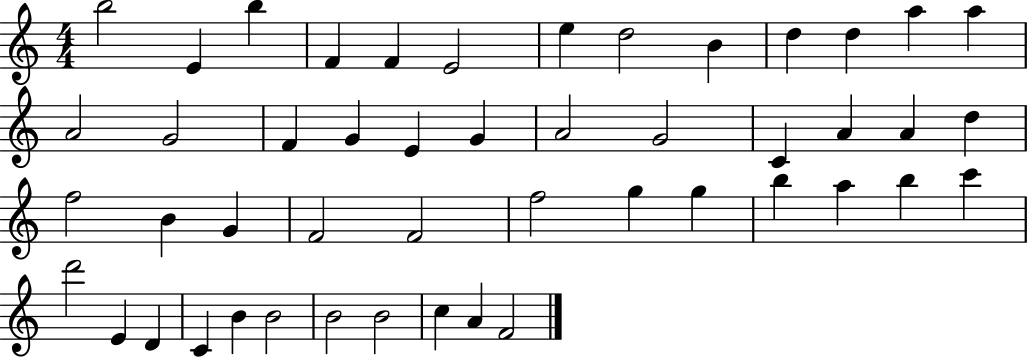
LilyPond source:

{
  \clef treble
  \numericTimeSignature
  \time 4/4
  \key c \major
  b''2 e'4 b''4 | f'4 f'4 e'2 | e''4 d''2 b'4 | d''4 d''4 a''4 a''4 | \break a'2 g'2 | f'4 g'4 e'4 g'4 | a'2 g'2 | c'4 a'4 a'4 d''4 | \break f''2 b'4 g'4 | f'2 f'2 | f''2 g''4 g''4 | b''4 a''4 b''4 c'''4 | \break d'''2 e'4 d'4 | c'4 b'4 b'2 | b'2 b'2 | c''4 a'4 f'2 | \break \bar "|."
}